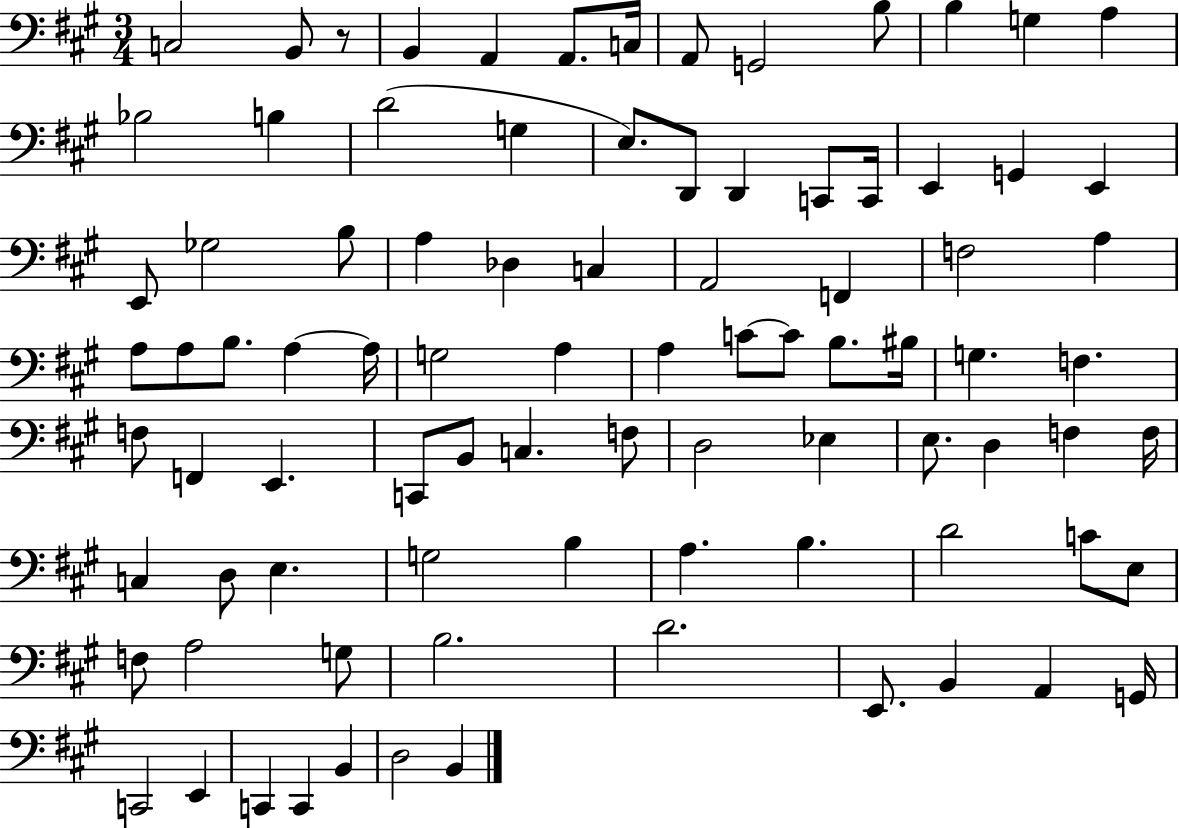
{
  \clef bass
  \numericTimeSignature
  \time 3/4
  \key a \major
  c2 b,8 r8 | b,4 a,4 a,8. c16 | a,8 g,2 b8 | b4 g4 a4 | \break bes2 b4 | d'2( g4 | e8.) d,8 d,4 c,8 c,16 | e,4 g,4 e,4 | \break e,8 ges2 b8 | a4 des4 c4 | a,2 f,4 | f2 a4 | \break a8 a8 b8. a4~ a16 | g2 a4 | a4 c'8~ c'8 b8. bis16 | g4. f4. | \break f8 f,4 e,4. | c,8 b,8 c4. f8 | d2 ees4 | e8. d4 f4 f16 | \break c4 d8 e4. | g2 b4 | a4. b4. | d'2 c'8 e8 | \break f8 a2 g8 | b2. | d'2. | e,8. b,4 a,4 g,16 | \break c,2 e,4 | c,4 c,4 b,4 | d2 b,4 | \bar "|."
}